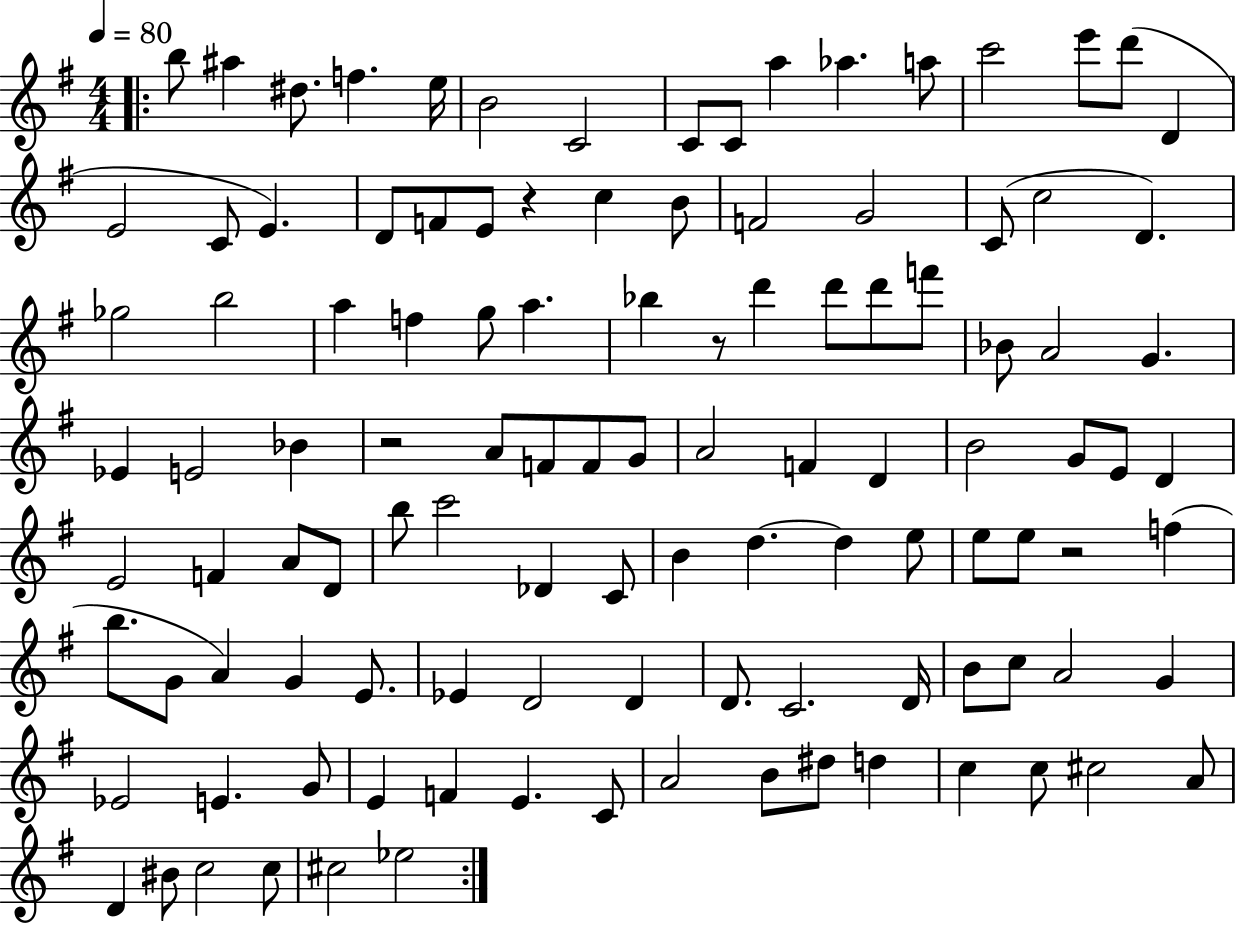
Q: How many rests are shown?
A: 4